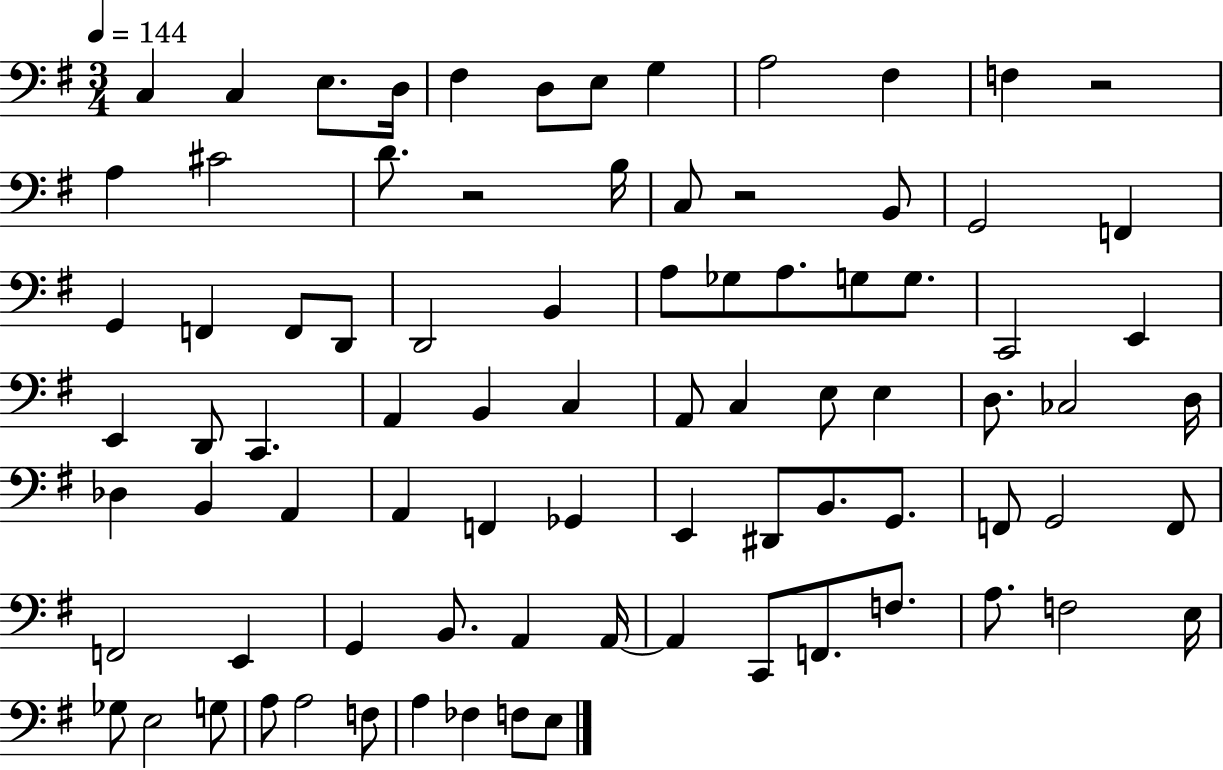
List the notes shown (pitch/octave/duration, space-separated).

C3/q C3/q E3/e. D3/s F#3/q D3/e E3/e G3/q A3/h F#3/q F3/q R/h A3/q C#4/h D4/e. R/h B3/s C3/e R/h B2/e G2/h F2/q G2/q F2/q F2/e D2/e D2/h B2/q A3/e Gb3/e A3/e. G3/e G3/e. C2/h E2/q E2/q D2/e C2/q. A2/q B2/q C3/q A2/e C3/q E3/e E3/q D3/e. Cb3/h D3/s Db3/q B2/q A2/q A2/q F2/q Gb2/q E2/q D#2/e B2/e. G2/e. F2/e G2/h F2/e F2/h E2/q G2/q B2/e. A2/q A2/s A2/q C2/e F2/e. F3/e. A3/e. F3/h E3/s Gb3/e E3/h G3/e A3/e A3/h F3/e A3/q Fb3/q F3/e E3/e